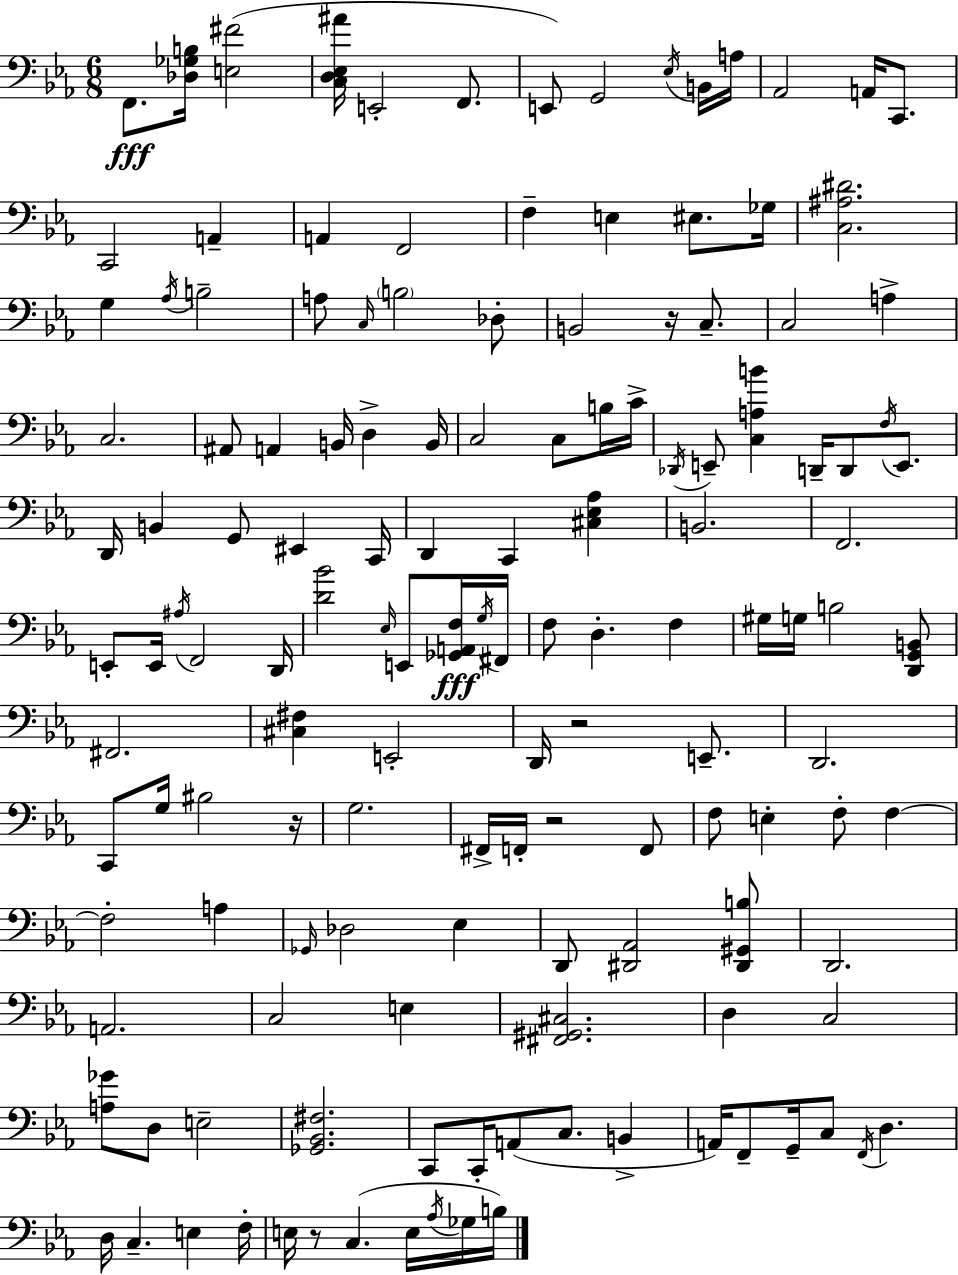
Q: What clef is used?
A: bass